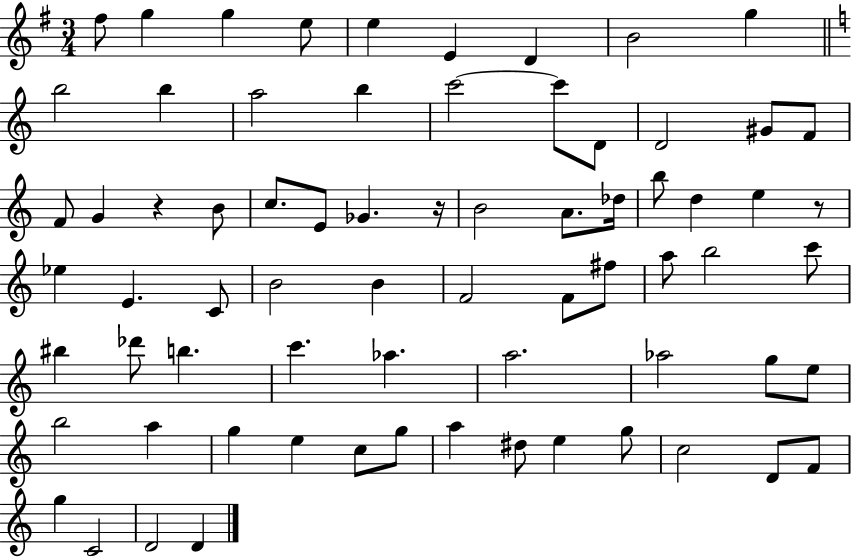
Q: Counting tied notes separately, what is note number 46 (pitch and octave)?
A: C6